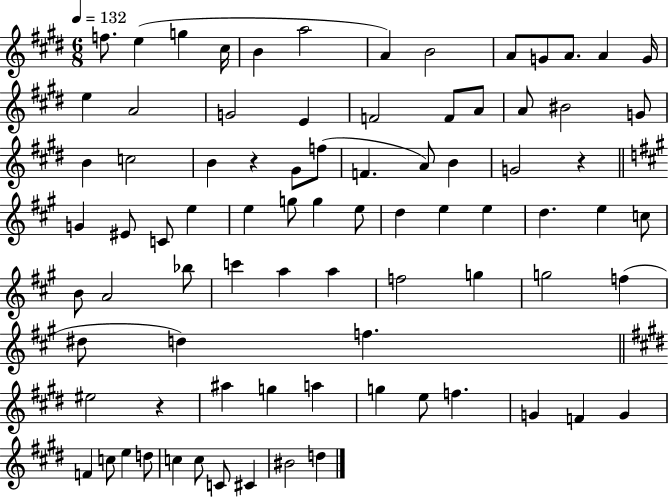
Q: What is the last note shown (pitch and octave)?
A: D5